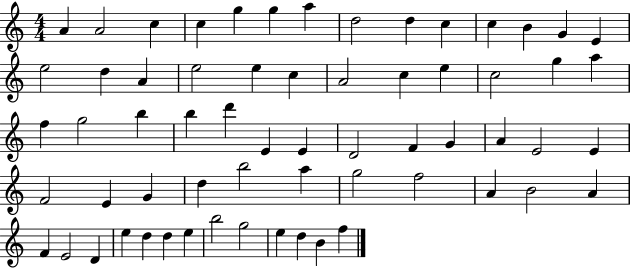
{
  \clef treble
  \numericTimeSignature
  \time 4/4
  \key c \major
  a'4 a'2 c''4 | c''4 g''4 g''4 a''4 | d''2 d''4 c''4 | c''4 b'4 g'4 e'4 | \break e''2 d''4 a'4 | e''2 e''4 c''4 | a'2 c''4 e''4 | c''2 g''4 a''4 | \break f''4 g''2 b''4 | b''4 d'''4 e'4 e'4 | d'2 f'4 g'4 | a'4 e'2 e'4 | \break f'2 e'4 g'4 | d''4 b''2 a''4 | g''2 f''2 | a'4 b'2 a'4 | \break f'4 e'2 d'4 | e''4 d''4 d''4 e''4 | b''2 g''2 | e''4 d''4 b'4 f''4 | \break \bar "|."
}